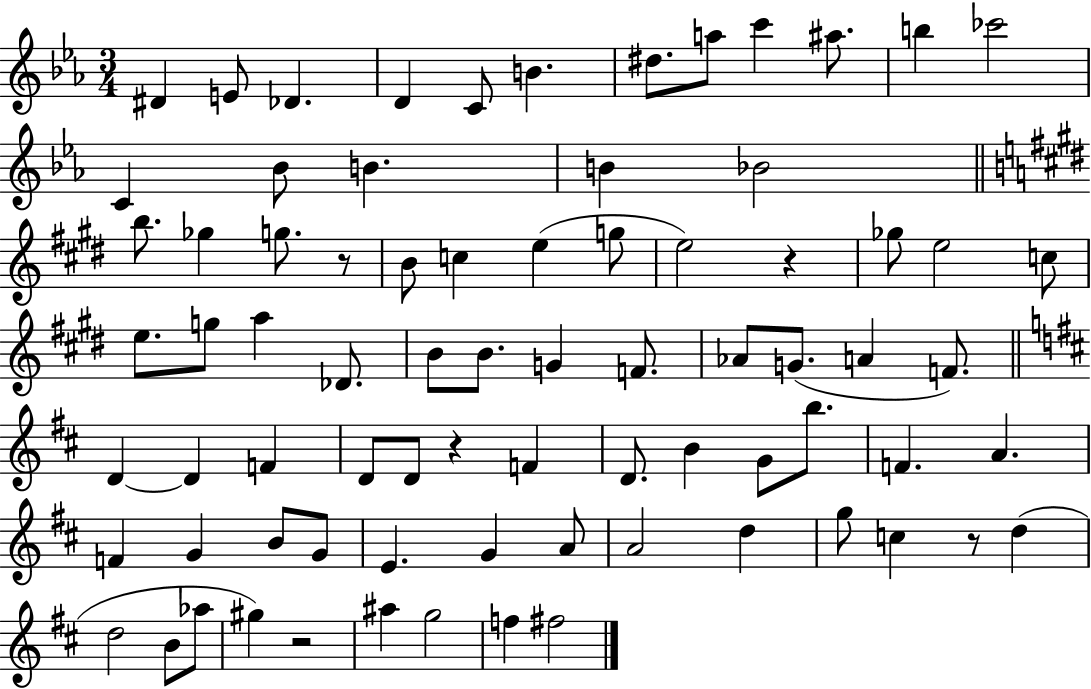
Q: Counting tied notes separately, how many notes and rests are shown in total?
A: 77